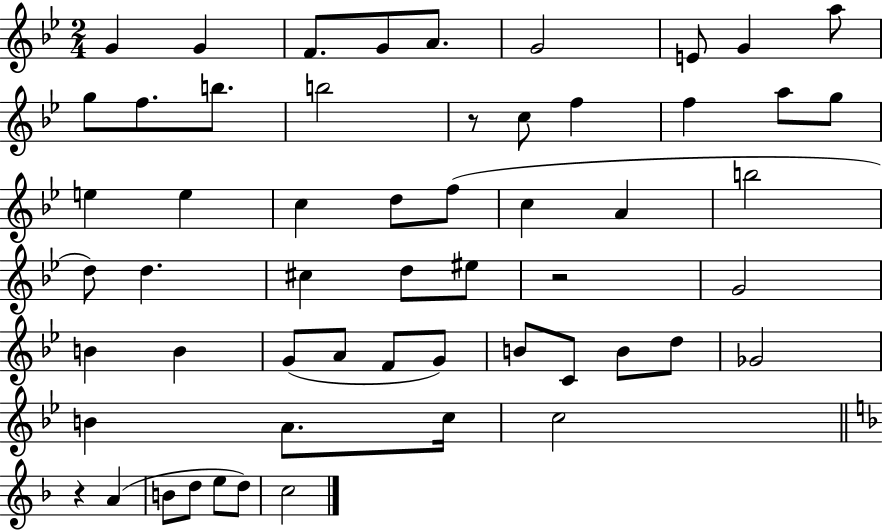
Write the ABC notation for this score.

X:1
T:
M:2/4
L:1/8
K:Bb
G2 G2 | F3/2 G A3/2 | G4 | =E G2 a |
g f3/2 =b3/2 | =b4 | z c f2 | f2 a g |
=e2 =e2 | c2 d (f | c2 A2 | =b4 |
d) d3 | ^c2 d ^e | z4 | G4 |
=B2 =B2 | (G A F G) | =B C =B d | _G4 |
=B2 A3/2 c/2 | c4 ||
K:F
z2 (A2 | =B d e d) | c4 |]